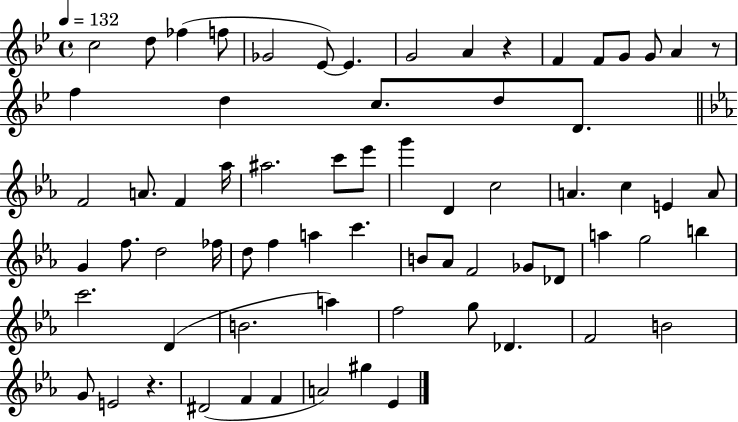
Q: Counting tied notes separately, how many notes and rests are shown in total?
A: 69